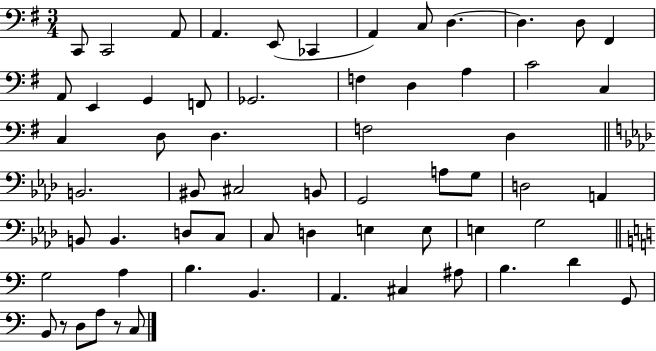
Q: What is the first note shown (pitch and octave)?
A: C2